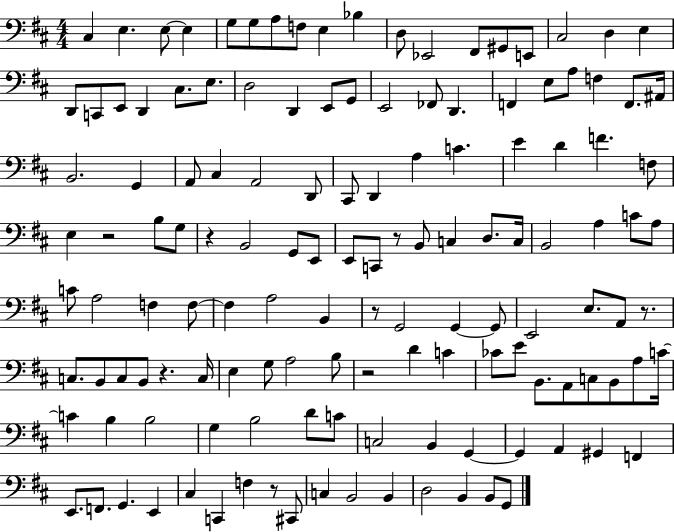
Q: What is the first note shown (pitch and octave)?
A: C#3